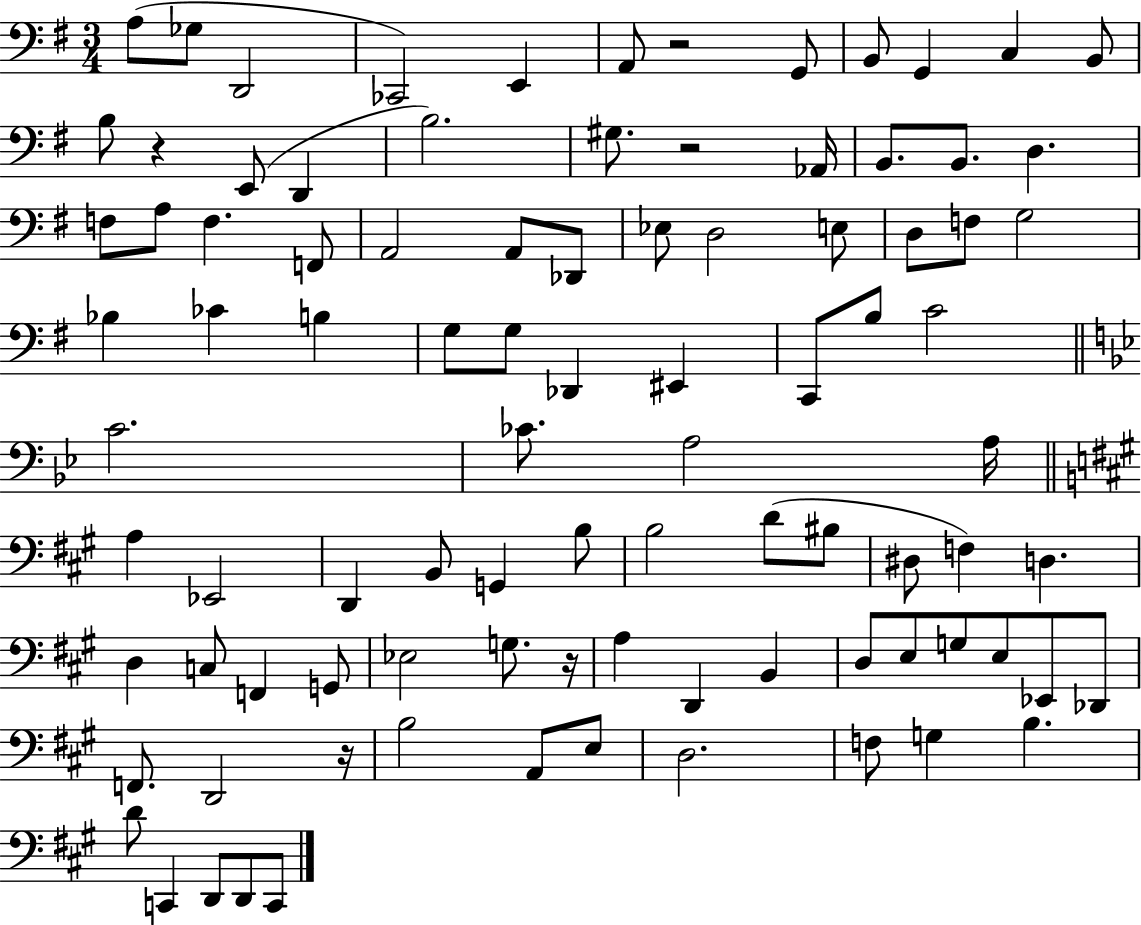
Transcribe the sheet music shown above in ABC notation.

X:1
T:
M:3/4
L:1/8
K:G clef=bass
(A, _G, D,,4 | _C,,4) E,,2 | A,, z4 G,, | B,, G,,2 C,2 B,, |
B, z2 (E,, D,,2 | B,6) | ^G,3/2 z4 _A,,/2 | B,,3/2 B,,3/2 D,3 |
=F, A, =F,3 =F,, | A,,4 A,, _D,, | _E, D,4 =E, | D, =F, G,4 |
_B,2 _C2 =B,2 | G, G, _D,,2 ^E,,2 | C,, B, C4 ||
K:Gm clef=bass
C6 | _C3/2 A,4 A,/2 ||
K:A clef=bass
A,2 _E,,4 | D,,2 B,, =G,,2 B, | B,4 (D ^B, | ^D, =F,2) =D,3 |
D,2 =C, =F,,2 =G,, | _E,4 =G,3/2 z/2 | A,2 D,,2 B,,2 | D, E, =G, E, _E,, _D,, |
=F,,3/2 D,,4 z/2 | B,4 A,, E, | D,6 | =F, =G,2 B,3 |
D =C,,2 D,, D,, =C,, |]